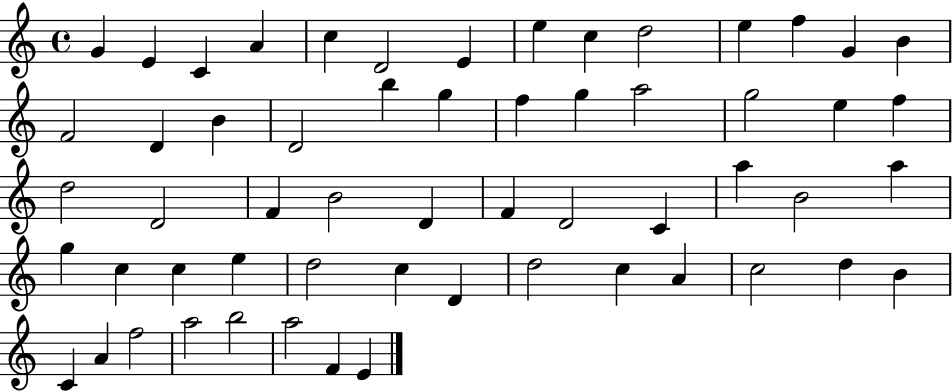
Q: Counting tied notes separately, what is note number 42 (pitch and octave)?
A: D5